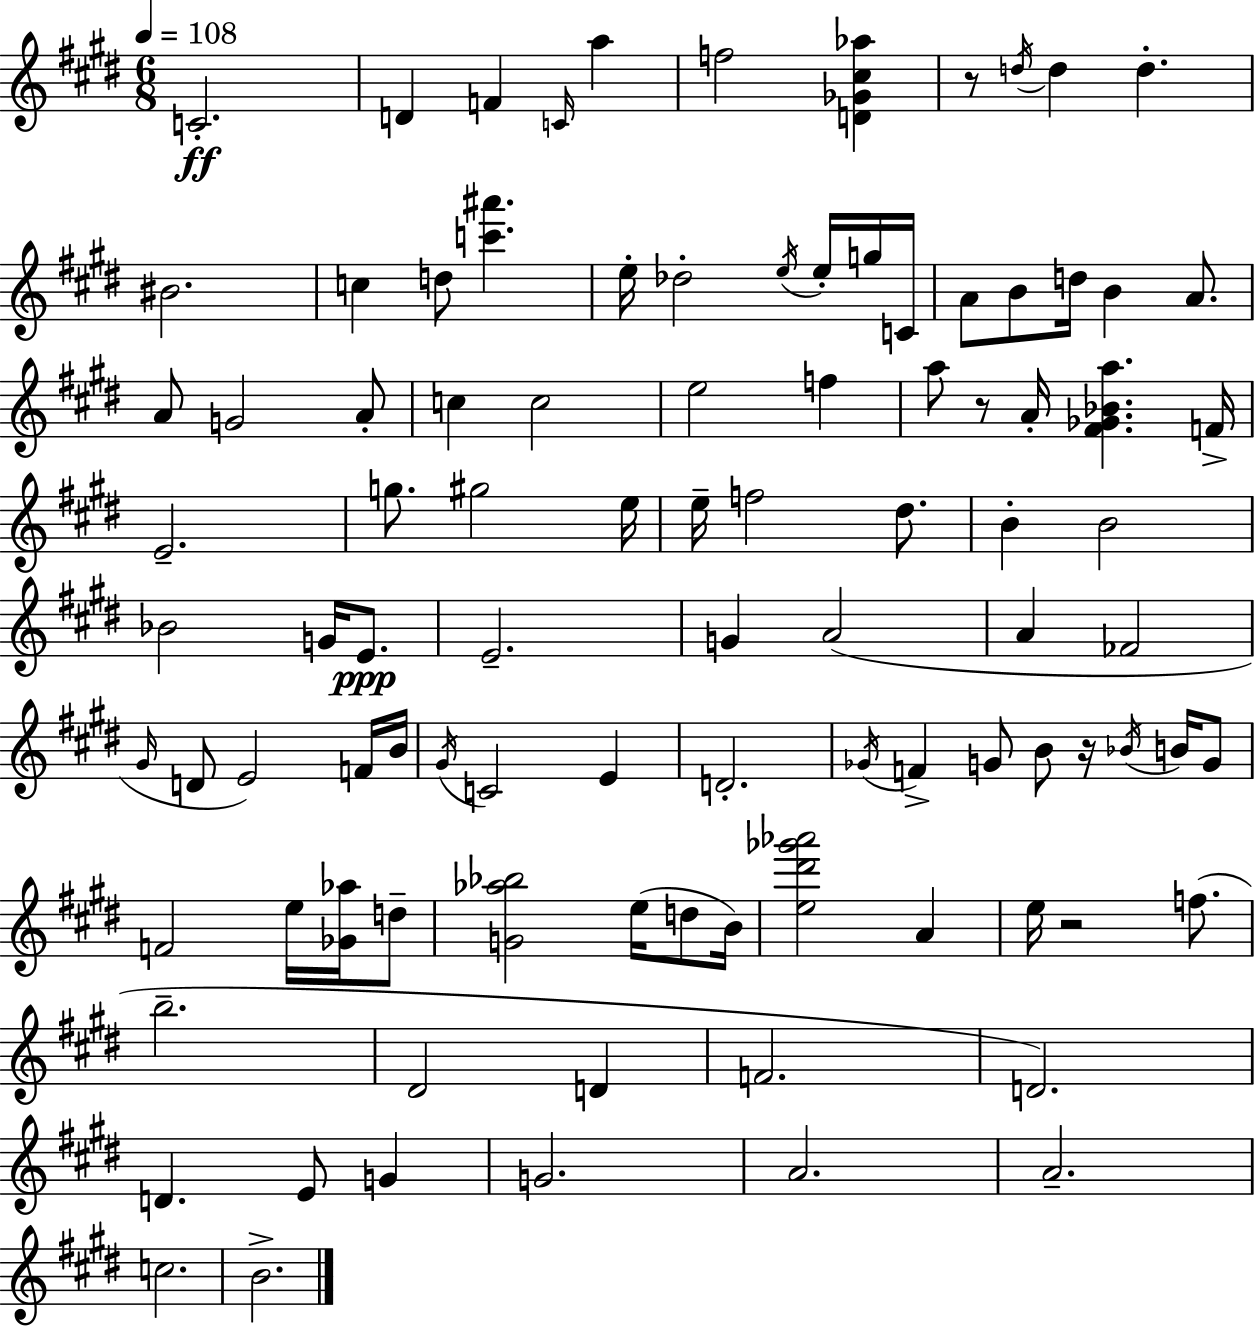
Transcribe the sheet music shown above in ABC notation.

X:1
T:
M:6/8
L:1/8
Q:1/4=108
K:E
!ff!.=C6 | =D2 =F2 {=C/2} a2 | =f4 [=D_Gc_a]2 | z {/=d/2} =d2 .=d3 |
^B6 | =c2 =d [=c'^a']3 | .e/2 ._d4 {/e/2} .e/2 =g/2 =C/2 | A B =d/2 B2 A3/2 |
A =G4 .A | =c2 =c4 | e4 =f2 | a z .A/2 [F_G_Ba]3 !accent!=F/2 |
!tenuto!E6 | =g3/2 ^g4 e/2 | !tenuto!e/2 =f4 d3/2 | .B2 B4 |
_B4 =G/2 !ppp!E3/2 | !tenuto!E6 | =G2 (A4 | A2 _F4 |
{G/2} =D E4) =F/2 B/2 | {/G/2} =C4 E2 | .=D6 | {/_G/2} !accent!=F2 =G B z/2 {/_B/2} =B/2 =G |
=F4 e/2 [_G_a]/2 !tenuto!=d | [=G_a_b]4 (e/2 =d =B/2) | [ed'_g'_a']4 =A2 | e/2 z4 (=f3/2 |
!tenuto!b6 | D4 =D2 | =F6 | =D6) |
=D3 E =G2 | =G6 | A6 | !tenuto!A6 |
=c6 | !accent!B6 |]